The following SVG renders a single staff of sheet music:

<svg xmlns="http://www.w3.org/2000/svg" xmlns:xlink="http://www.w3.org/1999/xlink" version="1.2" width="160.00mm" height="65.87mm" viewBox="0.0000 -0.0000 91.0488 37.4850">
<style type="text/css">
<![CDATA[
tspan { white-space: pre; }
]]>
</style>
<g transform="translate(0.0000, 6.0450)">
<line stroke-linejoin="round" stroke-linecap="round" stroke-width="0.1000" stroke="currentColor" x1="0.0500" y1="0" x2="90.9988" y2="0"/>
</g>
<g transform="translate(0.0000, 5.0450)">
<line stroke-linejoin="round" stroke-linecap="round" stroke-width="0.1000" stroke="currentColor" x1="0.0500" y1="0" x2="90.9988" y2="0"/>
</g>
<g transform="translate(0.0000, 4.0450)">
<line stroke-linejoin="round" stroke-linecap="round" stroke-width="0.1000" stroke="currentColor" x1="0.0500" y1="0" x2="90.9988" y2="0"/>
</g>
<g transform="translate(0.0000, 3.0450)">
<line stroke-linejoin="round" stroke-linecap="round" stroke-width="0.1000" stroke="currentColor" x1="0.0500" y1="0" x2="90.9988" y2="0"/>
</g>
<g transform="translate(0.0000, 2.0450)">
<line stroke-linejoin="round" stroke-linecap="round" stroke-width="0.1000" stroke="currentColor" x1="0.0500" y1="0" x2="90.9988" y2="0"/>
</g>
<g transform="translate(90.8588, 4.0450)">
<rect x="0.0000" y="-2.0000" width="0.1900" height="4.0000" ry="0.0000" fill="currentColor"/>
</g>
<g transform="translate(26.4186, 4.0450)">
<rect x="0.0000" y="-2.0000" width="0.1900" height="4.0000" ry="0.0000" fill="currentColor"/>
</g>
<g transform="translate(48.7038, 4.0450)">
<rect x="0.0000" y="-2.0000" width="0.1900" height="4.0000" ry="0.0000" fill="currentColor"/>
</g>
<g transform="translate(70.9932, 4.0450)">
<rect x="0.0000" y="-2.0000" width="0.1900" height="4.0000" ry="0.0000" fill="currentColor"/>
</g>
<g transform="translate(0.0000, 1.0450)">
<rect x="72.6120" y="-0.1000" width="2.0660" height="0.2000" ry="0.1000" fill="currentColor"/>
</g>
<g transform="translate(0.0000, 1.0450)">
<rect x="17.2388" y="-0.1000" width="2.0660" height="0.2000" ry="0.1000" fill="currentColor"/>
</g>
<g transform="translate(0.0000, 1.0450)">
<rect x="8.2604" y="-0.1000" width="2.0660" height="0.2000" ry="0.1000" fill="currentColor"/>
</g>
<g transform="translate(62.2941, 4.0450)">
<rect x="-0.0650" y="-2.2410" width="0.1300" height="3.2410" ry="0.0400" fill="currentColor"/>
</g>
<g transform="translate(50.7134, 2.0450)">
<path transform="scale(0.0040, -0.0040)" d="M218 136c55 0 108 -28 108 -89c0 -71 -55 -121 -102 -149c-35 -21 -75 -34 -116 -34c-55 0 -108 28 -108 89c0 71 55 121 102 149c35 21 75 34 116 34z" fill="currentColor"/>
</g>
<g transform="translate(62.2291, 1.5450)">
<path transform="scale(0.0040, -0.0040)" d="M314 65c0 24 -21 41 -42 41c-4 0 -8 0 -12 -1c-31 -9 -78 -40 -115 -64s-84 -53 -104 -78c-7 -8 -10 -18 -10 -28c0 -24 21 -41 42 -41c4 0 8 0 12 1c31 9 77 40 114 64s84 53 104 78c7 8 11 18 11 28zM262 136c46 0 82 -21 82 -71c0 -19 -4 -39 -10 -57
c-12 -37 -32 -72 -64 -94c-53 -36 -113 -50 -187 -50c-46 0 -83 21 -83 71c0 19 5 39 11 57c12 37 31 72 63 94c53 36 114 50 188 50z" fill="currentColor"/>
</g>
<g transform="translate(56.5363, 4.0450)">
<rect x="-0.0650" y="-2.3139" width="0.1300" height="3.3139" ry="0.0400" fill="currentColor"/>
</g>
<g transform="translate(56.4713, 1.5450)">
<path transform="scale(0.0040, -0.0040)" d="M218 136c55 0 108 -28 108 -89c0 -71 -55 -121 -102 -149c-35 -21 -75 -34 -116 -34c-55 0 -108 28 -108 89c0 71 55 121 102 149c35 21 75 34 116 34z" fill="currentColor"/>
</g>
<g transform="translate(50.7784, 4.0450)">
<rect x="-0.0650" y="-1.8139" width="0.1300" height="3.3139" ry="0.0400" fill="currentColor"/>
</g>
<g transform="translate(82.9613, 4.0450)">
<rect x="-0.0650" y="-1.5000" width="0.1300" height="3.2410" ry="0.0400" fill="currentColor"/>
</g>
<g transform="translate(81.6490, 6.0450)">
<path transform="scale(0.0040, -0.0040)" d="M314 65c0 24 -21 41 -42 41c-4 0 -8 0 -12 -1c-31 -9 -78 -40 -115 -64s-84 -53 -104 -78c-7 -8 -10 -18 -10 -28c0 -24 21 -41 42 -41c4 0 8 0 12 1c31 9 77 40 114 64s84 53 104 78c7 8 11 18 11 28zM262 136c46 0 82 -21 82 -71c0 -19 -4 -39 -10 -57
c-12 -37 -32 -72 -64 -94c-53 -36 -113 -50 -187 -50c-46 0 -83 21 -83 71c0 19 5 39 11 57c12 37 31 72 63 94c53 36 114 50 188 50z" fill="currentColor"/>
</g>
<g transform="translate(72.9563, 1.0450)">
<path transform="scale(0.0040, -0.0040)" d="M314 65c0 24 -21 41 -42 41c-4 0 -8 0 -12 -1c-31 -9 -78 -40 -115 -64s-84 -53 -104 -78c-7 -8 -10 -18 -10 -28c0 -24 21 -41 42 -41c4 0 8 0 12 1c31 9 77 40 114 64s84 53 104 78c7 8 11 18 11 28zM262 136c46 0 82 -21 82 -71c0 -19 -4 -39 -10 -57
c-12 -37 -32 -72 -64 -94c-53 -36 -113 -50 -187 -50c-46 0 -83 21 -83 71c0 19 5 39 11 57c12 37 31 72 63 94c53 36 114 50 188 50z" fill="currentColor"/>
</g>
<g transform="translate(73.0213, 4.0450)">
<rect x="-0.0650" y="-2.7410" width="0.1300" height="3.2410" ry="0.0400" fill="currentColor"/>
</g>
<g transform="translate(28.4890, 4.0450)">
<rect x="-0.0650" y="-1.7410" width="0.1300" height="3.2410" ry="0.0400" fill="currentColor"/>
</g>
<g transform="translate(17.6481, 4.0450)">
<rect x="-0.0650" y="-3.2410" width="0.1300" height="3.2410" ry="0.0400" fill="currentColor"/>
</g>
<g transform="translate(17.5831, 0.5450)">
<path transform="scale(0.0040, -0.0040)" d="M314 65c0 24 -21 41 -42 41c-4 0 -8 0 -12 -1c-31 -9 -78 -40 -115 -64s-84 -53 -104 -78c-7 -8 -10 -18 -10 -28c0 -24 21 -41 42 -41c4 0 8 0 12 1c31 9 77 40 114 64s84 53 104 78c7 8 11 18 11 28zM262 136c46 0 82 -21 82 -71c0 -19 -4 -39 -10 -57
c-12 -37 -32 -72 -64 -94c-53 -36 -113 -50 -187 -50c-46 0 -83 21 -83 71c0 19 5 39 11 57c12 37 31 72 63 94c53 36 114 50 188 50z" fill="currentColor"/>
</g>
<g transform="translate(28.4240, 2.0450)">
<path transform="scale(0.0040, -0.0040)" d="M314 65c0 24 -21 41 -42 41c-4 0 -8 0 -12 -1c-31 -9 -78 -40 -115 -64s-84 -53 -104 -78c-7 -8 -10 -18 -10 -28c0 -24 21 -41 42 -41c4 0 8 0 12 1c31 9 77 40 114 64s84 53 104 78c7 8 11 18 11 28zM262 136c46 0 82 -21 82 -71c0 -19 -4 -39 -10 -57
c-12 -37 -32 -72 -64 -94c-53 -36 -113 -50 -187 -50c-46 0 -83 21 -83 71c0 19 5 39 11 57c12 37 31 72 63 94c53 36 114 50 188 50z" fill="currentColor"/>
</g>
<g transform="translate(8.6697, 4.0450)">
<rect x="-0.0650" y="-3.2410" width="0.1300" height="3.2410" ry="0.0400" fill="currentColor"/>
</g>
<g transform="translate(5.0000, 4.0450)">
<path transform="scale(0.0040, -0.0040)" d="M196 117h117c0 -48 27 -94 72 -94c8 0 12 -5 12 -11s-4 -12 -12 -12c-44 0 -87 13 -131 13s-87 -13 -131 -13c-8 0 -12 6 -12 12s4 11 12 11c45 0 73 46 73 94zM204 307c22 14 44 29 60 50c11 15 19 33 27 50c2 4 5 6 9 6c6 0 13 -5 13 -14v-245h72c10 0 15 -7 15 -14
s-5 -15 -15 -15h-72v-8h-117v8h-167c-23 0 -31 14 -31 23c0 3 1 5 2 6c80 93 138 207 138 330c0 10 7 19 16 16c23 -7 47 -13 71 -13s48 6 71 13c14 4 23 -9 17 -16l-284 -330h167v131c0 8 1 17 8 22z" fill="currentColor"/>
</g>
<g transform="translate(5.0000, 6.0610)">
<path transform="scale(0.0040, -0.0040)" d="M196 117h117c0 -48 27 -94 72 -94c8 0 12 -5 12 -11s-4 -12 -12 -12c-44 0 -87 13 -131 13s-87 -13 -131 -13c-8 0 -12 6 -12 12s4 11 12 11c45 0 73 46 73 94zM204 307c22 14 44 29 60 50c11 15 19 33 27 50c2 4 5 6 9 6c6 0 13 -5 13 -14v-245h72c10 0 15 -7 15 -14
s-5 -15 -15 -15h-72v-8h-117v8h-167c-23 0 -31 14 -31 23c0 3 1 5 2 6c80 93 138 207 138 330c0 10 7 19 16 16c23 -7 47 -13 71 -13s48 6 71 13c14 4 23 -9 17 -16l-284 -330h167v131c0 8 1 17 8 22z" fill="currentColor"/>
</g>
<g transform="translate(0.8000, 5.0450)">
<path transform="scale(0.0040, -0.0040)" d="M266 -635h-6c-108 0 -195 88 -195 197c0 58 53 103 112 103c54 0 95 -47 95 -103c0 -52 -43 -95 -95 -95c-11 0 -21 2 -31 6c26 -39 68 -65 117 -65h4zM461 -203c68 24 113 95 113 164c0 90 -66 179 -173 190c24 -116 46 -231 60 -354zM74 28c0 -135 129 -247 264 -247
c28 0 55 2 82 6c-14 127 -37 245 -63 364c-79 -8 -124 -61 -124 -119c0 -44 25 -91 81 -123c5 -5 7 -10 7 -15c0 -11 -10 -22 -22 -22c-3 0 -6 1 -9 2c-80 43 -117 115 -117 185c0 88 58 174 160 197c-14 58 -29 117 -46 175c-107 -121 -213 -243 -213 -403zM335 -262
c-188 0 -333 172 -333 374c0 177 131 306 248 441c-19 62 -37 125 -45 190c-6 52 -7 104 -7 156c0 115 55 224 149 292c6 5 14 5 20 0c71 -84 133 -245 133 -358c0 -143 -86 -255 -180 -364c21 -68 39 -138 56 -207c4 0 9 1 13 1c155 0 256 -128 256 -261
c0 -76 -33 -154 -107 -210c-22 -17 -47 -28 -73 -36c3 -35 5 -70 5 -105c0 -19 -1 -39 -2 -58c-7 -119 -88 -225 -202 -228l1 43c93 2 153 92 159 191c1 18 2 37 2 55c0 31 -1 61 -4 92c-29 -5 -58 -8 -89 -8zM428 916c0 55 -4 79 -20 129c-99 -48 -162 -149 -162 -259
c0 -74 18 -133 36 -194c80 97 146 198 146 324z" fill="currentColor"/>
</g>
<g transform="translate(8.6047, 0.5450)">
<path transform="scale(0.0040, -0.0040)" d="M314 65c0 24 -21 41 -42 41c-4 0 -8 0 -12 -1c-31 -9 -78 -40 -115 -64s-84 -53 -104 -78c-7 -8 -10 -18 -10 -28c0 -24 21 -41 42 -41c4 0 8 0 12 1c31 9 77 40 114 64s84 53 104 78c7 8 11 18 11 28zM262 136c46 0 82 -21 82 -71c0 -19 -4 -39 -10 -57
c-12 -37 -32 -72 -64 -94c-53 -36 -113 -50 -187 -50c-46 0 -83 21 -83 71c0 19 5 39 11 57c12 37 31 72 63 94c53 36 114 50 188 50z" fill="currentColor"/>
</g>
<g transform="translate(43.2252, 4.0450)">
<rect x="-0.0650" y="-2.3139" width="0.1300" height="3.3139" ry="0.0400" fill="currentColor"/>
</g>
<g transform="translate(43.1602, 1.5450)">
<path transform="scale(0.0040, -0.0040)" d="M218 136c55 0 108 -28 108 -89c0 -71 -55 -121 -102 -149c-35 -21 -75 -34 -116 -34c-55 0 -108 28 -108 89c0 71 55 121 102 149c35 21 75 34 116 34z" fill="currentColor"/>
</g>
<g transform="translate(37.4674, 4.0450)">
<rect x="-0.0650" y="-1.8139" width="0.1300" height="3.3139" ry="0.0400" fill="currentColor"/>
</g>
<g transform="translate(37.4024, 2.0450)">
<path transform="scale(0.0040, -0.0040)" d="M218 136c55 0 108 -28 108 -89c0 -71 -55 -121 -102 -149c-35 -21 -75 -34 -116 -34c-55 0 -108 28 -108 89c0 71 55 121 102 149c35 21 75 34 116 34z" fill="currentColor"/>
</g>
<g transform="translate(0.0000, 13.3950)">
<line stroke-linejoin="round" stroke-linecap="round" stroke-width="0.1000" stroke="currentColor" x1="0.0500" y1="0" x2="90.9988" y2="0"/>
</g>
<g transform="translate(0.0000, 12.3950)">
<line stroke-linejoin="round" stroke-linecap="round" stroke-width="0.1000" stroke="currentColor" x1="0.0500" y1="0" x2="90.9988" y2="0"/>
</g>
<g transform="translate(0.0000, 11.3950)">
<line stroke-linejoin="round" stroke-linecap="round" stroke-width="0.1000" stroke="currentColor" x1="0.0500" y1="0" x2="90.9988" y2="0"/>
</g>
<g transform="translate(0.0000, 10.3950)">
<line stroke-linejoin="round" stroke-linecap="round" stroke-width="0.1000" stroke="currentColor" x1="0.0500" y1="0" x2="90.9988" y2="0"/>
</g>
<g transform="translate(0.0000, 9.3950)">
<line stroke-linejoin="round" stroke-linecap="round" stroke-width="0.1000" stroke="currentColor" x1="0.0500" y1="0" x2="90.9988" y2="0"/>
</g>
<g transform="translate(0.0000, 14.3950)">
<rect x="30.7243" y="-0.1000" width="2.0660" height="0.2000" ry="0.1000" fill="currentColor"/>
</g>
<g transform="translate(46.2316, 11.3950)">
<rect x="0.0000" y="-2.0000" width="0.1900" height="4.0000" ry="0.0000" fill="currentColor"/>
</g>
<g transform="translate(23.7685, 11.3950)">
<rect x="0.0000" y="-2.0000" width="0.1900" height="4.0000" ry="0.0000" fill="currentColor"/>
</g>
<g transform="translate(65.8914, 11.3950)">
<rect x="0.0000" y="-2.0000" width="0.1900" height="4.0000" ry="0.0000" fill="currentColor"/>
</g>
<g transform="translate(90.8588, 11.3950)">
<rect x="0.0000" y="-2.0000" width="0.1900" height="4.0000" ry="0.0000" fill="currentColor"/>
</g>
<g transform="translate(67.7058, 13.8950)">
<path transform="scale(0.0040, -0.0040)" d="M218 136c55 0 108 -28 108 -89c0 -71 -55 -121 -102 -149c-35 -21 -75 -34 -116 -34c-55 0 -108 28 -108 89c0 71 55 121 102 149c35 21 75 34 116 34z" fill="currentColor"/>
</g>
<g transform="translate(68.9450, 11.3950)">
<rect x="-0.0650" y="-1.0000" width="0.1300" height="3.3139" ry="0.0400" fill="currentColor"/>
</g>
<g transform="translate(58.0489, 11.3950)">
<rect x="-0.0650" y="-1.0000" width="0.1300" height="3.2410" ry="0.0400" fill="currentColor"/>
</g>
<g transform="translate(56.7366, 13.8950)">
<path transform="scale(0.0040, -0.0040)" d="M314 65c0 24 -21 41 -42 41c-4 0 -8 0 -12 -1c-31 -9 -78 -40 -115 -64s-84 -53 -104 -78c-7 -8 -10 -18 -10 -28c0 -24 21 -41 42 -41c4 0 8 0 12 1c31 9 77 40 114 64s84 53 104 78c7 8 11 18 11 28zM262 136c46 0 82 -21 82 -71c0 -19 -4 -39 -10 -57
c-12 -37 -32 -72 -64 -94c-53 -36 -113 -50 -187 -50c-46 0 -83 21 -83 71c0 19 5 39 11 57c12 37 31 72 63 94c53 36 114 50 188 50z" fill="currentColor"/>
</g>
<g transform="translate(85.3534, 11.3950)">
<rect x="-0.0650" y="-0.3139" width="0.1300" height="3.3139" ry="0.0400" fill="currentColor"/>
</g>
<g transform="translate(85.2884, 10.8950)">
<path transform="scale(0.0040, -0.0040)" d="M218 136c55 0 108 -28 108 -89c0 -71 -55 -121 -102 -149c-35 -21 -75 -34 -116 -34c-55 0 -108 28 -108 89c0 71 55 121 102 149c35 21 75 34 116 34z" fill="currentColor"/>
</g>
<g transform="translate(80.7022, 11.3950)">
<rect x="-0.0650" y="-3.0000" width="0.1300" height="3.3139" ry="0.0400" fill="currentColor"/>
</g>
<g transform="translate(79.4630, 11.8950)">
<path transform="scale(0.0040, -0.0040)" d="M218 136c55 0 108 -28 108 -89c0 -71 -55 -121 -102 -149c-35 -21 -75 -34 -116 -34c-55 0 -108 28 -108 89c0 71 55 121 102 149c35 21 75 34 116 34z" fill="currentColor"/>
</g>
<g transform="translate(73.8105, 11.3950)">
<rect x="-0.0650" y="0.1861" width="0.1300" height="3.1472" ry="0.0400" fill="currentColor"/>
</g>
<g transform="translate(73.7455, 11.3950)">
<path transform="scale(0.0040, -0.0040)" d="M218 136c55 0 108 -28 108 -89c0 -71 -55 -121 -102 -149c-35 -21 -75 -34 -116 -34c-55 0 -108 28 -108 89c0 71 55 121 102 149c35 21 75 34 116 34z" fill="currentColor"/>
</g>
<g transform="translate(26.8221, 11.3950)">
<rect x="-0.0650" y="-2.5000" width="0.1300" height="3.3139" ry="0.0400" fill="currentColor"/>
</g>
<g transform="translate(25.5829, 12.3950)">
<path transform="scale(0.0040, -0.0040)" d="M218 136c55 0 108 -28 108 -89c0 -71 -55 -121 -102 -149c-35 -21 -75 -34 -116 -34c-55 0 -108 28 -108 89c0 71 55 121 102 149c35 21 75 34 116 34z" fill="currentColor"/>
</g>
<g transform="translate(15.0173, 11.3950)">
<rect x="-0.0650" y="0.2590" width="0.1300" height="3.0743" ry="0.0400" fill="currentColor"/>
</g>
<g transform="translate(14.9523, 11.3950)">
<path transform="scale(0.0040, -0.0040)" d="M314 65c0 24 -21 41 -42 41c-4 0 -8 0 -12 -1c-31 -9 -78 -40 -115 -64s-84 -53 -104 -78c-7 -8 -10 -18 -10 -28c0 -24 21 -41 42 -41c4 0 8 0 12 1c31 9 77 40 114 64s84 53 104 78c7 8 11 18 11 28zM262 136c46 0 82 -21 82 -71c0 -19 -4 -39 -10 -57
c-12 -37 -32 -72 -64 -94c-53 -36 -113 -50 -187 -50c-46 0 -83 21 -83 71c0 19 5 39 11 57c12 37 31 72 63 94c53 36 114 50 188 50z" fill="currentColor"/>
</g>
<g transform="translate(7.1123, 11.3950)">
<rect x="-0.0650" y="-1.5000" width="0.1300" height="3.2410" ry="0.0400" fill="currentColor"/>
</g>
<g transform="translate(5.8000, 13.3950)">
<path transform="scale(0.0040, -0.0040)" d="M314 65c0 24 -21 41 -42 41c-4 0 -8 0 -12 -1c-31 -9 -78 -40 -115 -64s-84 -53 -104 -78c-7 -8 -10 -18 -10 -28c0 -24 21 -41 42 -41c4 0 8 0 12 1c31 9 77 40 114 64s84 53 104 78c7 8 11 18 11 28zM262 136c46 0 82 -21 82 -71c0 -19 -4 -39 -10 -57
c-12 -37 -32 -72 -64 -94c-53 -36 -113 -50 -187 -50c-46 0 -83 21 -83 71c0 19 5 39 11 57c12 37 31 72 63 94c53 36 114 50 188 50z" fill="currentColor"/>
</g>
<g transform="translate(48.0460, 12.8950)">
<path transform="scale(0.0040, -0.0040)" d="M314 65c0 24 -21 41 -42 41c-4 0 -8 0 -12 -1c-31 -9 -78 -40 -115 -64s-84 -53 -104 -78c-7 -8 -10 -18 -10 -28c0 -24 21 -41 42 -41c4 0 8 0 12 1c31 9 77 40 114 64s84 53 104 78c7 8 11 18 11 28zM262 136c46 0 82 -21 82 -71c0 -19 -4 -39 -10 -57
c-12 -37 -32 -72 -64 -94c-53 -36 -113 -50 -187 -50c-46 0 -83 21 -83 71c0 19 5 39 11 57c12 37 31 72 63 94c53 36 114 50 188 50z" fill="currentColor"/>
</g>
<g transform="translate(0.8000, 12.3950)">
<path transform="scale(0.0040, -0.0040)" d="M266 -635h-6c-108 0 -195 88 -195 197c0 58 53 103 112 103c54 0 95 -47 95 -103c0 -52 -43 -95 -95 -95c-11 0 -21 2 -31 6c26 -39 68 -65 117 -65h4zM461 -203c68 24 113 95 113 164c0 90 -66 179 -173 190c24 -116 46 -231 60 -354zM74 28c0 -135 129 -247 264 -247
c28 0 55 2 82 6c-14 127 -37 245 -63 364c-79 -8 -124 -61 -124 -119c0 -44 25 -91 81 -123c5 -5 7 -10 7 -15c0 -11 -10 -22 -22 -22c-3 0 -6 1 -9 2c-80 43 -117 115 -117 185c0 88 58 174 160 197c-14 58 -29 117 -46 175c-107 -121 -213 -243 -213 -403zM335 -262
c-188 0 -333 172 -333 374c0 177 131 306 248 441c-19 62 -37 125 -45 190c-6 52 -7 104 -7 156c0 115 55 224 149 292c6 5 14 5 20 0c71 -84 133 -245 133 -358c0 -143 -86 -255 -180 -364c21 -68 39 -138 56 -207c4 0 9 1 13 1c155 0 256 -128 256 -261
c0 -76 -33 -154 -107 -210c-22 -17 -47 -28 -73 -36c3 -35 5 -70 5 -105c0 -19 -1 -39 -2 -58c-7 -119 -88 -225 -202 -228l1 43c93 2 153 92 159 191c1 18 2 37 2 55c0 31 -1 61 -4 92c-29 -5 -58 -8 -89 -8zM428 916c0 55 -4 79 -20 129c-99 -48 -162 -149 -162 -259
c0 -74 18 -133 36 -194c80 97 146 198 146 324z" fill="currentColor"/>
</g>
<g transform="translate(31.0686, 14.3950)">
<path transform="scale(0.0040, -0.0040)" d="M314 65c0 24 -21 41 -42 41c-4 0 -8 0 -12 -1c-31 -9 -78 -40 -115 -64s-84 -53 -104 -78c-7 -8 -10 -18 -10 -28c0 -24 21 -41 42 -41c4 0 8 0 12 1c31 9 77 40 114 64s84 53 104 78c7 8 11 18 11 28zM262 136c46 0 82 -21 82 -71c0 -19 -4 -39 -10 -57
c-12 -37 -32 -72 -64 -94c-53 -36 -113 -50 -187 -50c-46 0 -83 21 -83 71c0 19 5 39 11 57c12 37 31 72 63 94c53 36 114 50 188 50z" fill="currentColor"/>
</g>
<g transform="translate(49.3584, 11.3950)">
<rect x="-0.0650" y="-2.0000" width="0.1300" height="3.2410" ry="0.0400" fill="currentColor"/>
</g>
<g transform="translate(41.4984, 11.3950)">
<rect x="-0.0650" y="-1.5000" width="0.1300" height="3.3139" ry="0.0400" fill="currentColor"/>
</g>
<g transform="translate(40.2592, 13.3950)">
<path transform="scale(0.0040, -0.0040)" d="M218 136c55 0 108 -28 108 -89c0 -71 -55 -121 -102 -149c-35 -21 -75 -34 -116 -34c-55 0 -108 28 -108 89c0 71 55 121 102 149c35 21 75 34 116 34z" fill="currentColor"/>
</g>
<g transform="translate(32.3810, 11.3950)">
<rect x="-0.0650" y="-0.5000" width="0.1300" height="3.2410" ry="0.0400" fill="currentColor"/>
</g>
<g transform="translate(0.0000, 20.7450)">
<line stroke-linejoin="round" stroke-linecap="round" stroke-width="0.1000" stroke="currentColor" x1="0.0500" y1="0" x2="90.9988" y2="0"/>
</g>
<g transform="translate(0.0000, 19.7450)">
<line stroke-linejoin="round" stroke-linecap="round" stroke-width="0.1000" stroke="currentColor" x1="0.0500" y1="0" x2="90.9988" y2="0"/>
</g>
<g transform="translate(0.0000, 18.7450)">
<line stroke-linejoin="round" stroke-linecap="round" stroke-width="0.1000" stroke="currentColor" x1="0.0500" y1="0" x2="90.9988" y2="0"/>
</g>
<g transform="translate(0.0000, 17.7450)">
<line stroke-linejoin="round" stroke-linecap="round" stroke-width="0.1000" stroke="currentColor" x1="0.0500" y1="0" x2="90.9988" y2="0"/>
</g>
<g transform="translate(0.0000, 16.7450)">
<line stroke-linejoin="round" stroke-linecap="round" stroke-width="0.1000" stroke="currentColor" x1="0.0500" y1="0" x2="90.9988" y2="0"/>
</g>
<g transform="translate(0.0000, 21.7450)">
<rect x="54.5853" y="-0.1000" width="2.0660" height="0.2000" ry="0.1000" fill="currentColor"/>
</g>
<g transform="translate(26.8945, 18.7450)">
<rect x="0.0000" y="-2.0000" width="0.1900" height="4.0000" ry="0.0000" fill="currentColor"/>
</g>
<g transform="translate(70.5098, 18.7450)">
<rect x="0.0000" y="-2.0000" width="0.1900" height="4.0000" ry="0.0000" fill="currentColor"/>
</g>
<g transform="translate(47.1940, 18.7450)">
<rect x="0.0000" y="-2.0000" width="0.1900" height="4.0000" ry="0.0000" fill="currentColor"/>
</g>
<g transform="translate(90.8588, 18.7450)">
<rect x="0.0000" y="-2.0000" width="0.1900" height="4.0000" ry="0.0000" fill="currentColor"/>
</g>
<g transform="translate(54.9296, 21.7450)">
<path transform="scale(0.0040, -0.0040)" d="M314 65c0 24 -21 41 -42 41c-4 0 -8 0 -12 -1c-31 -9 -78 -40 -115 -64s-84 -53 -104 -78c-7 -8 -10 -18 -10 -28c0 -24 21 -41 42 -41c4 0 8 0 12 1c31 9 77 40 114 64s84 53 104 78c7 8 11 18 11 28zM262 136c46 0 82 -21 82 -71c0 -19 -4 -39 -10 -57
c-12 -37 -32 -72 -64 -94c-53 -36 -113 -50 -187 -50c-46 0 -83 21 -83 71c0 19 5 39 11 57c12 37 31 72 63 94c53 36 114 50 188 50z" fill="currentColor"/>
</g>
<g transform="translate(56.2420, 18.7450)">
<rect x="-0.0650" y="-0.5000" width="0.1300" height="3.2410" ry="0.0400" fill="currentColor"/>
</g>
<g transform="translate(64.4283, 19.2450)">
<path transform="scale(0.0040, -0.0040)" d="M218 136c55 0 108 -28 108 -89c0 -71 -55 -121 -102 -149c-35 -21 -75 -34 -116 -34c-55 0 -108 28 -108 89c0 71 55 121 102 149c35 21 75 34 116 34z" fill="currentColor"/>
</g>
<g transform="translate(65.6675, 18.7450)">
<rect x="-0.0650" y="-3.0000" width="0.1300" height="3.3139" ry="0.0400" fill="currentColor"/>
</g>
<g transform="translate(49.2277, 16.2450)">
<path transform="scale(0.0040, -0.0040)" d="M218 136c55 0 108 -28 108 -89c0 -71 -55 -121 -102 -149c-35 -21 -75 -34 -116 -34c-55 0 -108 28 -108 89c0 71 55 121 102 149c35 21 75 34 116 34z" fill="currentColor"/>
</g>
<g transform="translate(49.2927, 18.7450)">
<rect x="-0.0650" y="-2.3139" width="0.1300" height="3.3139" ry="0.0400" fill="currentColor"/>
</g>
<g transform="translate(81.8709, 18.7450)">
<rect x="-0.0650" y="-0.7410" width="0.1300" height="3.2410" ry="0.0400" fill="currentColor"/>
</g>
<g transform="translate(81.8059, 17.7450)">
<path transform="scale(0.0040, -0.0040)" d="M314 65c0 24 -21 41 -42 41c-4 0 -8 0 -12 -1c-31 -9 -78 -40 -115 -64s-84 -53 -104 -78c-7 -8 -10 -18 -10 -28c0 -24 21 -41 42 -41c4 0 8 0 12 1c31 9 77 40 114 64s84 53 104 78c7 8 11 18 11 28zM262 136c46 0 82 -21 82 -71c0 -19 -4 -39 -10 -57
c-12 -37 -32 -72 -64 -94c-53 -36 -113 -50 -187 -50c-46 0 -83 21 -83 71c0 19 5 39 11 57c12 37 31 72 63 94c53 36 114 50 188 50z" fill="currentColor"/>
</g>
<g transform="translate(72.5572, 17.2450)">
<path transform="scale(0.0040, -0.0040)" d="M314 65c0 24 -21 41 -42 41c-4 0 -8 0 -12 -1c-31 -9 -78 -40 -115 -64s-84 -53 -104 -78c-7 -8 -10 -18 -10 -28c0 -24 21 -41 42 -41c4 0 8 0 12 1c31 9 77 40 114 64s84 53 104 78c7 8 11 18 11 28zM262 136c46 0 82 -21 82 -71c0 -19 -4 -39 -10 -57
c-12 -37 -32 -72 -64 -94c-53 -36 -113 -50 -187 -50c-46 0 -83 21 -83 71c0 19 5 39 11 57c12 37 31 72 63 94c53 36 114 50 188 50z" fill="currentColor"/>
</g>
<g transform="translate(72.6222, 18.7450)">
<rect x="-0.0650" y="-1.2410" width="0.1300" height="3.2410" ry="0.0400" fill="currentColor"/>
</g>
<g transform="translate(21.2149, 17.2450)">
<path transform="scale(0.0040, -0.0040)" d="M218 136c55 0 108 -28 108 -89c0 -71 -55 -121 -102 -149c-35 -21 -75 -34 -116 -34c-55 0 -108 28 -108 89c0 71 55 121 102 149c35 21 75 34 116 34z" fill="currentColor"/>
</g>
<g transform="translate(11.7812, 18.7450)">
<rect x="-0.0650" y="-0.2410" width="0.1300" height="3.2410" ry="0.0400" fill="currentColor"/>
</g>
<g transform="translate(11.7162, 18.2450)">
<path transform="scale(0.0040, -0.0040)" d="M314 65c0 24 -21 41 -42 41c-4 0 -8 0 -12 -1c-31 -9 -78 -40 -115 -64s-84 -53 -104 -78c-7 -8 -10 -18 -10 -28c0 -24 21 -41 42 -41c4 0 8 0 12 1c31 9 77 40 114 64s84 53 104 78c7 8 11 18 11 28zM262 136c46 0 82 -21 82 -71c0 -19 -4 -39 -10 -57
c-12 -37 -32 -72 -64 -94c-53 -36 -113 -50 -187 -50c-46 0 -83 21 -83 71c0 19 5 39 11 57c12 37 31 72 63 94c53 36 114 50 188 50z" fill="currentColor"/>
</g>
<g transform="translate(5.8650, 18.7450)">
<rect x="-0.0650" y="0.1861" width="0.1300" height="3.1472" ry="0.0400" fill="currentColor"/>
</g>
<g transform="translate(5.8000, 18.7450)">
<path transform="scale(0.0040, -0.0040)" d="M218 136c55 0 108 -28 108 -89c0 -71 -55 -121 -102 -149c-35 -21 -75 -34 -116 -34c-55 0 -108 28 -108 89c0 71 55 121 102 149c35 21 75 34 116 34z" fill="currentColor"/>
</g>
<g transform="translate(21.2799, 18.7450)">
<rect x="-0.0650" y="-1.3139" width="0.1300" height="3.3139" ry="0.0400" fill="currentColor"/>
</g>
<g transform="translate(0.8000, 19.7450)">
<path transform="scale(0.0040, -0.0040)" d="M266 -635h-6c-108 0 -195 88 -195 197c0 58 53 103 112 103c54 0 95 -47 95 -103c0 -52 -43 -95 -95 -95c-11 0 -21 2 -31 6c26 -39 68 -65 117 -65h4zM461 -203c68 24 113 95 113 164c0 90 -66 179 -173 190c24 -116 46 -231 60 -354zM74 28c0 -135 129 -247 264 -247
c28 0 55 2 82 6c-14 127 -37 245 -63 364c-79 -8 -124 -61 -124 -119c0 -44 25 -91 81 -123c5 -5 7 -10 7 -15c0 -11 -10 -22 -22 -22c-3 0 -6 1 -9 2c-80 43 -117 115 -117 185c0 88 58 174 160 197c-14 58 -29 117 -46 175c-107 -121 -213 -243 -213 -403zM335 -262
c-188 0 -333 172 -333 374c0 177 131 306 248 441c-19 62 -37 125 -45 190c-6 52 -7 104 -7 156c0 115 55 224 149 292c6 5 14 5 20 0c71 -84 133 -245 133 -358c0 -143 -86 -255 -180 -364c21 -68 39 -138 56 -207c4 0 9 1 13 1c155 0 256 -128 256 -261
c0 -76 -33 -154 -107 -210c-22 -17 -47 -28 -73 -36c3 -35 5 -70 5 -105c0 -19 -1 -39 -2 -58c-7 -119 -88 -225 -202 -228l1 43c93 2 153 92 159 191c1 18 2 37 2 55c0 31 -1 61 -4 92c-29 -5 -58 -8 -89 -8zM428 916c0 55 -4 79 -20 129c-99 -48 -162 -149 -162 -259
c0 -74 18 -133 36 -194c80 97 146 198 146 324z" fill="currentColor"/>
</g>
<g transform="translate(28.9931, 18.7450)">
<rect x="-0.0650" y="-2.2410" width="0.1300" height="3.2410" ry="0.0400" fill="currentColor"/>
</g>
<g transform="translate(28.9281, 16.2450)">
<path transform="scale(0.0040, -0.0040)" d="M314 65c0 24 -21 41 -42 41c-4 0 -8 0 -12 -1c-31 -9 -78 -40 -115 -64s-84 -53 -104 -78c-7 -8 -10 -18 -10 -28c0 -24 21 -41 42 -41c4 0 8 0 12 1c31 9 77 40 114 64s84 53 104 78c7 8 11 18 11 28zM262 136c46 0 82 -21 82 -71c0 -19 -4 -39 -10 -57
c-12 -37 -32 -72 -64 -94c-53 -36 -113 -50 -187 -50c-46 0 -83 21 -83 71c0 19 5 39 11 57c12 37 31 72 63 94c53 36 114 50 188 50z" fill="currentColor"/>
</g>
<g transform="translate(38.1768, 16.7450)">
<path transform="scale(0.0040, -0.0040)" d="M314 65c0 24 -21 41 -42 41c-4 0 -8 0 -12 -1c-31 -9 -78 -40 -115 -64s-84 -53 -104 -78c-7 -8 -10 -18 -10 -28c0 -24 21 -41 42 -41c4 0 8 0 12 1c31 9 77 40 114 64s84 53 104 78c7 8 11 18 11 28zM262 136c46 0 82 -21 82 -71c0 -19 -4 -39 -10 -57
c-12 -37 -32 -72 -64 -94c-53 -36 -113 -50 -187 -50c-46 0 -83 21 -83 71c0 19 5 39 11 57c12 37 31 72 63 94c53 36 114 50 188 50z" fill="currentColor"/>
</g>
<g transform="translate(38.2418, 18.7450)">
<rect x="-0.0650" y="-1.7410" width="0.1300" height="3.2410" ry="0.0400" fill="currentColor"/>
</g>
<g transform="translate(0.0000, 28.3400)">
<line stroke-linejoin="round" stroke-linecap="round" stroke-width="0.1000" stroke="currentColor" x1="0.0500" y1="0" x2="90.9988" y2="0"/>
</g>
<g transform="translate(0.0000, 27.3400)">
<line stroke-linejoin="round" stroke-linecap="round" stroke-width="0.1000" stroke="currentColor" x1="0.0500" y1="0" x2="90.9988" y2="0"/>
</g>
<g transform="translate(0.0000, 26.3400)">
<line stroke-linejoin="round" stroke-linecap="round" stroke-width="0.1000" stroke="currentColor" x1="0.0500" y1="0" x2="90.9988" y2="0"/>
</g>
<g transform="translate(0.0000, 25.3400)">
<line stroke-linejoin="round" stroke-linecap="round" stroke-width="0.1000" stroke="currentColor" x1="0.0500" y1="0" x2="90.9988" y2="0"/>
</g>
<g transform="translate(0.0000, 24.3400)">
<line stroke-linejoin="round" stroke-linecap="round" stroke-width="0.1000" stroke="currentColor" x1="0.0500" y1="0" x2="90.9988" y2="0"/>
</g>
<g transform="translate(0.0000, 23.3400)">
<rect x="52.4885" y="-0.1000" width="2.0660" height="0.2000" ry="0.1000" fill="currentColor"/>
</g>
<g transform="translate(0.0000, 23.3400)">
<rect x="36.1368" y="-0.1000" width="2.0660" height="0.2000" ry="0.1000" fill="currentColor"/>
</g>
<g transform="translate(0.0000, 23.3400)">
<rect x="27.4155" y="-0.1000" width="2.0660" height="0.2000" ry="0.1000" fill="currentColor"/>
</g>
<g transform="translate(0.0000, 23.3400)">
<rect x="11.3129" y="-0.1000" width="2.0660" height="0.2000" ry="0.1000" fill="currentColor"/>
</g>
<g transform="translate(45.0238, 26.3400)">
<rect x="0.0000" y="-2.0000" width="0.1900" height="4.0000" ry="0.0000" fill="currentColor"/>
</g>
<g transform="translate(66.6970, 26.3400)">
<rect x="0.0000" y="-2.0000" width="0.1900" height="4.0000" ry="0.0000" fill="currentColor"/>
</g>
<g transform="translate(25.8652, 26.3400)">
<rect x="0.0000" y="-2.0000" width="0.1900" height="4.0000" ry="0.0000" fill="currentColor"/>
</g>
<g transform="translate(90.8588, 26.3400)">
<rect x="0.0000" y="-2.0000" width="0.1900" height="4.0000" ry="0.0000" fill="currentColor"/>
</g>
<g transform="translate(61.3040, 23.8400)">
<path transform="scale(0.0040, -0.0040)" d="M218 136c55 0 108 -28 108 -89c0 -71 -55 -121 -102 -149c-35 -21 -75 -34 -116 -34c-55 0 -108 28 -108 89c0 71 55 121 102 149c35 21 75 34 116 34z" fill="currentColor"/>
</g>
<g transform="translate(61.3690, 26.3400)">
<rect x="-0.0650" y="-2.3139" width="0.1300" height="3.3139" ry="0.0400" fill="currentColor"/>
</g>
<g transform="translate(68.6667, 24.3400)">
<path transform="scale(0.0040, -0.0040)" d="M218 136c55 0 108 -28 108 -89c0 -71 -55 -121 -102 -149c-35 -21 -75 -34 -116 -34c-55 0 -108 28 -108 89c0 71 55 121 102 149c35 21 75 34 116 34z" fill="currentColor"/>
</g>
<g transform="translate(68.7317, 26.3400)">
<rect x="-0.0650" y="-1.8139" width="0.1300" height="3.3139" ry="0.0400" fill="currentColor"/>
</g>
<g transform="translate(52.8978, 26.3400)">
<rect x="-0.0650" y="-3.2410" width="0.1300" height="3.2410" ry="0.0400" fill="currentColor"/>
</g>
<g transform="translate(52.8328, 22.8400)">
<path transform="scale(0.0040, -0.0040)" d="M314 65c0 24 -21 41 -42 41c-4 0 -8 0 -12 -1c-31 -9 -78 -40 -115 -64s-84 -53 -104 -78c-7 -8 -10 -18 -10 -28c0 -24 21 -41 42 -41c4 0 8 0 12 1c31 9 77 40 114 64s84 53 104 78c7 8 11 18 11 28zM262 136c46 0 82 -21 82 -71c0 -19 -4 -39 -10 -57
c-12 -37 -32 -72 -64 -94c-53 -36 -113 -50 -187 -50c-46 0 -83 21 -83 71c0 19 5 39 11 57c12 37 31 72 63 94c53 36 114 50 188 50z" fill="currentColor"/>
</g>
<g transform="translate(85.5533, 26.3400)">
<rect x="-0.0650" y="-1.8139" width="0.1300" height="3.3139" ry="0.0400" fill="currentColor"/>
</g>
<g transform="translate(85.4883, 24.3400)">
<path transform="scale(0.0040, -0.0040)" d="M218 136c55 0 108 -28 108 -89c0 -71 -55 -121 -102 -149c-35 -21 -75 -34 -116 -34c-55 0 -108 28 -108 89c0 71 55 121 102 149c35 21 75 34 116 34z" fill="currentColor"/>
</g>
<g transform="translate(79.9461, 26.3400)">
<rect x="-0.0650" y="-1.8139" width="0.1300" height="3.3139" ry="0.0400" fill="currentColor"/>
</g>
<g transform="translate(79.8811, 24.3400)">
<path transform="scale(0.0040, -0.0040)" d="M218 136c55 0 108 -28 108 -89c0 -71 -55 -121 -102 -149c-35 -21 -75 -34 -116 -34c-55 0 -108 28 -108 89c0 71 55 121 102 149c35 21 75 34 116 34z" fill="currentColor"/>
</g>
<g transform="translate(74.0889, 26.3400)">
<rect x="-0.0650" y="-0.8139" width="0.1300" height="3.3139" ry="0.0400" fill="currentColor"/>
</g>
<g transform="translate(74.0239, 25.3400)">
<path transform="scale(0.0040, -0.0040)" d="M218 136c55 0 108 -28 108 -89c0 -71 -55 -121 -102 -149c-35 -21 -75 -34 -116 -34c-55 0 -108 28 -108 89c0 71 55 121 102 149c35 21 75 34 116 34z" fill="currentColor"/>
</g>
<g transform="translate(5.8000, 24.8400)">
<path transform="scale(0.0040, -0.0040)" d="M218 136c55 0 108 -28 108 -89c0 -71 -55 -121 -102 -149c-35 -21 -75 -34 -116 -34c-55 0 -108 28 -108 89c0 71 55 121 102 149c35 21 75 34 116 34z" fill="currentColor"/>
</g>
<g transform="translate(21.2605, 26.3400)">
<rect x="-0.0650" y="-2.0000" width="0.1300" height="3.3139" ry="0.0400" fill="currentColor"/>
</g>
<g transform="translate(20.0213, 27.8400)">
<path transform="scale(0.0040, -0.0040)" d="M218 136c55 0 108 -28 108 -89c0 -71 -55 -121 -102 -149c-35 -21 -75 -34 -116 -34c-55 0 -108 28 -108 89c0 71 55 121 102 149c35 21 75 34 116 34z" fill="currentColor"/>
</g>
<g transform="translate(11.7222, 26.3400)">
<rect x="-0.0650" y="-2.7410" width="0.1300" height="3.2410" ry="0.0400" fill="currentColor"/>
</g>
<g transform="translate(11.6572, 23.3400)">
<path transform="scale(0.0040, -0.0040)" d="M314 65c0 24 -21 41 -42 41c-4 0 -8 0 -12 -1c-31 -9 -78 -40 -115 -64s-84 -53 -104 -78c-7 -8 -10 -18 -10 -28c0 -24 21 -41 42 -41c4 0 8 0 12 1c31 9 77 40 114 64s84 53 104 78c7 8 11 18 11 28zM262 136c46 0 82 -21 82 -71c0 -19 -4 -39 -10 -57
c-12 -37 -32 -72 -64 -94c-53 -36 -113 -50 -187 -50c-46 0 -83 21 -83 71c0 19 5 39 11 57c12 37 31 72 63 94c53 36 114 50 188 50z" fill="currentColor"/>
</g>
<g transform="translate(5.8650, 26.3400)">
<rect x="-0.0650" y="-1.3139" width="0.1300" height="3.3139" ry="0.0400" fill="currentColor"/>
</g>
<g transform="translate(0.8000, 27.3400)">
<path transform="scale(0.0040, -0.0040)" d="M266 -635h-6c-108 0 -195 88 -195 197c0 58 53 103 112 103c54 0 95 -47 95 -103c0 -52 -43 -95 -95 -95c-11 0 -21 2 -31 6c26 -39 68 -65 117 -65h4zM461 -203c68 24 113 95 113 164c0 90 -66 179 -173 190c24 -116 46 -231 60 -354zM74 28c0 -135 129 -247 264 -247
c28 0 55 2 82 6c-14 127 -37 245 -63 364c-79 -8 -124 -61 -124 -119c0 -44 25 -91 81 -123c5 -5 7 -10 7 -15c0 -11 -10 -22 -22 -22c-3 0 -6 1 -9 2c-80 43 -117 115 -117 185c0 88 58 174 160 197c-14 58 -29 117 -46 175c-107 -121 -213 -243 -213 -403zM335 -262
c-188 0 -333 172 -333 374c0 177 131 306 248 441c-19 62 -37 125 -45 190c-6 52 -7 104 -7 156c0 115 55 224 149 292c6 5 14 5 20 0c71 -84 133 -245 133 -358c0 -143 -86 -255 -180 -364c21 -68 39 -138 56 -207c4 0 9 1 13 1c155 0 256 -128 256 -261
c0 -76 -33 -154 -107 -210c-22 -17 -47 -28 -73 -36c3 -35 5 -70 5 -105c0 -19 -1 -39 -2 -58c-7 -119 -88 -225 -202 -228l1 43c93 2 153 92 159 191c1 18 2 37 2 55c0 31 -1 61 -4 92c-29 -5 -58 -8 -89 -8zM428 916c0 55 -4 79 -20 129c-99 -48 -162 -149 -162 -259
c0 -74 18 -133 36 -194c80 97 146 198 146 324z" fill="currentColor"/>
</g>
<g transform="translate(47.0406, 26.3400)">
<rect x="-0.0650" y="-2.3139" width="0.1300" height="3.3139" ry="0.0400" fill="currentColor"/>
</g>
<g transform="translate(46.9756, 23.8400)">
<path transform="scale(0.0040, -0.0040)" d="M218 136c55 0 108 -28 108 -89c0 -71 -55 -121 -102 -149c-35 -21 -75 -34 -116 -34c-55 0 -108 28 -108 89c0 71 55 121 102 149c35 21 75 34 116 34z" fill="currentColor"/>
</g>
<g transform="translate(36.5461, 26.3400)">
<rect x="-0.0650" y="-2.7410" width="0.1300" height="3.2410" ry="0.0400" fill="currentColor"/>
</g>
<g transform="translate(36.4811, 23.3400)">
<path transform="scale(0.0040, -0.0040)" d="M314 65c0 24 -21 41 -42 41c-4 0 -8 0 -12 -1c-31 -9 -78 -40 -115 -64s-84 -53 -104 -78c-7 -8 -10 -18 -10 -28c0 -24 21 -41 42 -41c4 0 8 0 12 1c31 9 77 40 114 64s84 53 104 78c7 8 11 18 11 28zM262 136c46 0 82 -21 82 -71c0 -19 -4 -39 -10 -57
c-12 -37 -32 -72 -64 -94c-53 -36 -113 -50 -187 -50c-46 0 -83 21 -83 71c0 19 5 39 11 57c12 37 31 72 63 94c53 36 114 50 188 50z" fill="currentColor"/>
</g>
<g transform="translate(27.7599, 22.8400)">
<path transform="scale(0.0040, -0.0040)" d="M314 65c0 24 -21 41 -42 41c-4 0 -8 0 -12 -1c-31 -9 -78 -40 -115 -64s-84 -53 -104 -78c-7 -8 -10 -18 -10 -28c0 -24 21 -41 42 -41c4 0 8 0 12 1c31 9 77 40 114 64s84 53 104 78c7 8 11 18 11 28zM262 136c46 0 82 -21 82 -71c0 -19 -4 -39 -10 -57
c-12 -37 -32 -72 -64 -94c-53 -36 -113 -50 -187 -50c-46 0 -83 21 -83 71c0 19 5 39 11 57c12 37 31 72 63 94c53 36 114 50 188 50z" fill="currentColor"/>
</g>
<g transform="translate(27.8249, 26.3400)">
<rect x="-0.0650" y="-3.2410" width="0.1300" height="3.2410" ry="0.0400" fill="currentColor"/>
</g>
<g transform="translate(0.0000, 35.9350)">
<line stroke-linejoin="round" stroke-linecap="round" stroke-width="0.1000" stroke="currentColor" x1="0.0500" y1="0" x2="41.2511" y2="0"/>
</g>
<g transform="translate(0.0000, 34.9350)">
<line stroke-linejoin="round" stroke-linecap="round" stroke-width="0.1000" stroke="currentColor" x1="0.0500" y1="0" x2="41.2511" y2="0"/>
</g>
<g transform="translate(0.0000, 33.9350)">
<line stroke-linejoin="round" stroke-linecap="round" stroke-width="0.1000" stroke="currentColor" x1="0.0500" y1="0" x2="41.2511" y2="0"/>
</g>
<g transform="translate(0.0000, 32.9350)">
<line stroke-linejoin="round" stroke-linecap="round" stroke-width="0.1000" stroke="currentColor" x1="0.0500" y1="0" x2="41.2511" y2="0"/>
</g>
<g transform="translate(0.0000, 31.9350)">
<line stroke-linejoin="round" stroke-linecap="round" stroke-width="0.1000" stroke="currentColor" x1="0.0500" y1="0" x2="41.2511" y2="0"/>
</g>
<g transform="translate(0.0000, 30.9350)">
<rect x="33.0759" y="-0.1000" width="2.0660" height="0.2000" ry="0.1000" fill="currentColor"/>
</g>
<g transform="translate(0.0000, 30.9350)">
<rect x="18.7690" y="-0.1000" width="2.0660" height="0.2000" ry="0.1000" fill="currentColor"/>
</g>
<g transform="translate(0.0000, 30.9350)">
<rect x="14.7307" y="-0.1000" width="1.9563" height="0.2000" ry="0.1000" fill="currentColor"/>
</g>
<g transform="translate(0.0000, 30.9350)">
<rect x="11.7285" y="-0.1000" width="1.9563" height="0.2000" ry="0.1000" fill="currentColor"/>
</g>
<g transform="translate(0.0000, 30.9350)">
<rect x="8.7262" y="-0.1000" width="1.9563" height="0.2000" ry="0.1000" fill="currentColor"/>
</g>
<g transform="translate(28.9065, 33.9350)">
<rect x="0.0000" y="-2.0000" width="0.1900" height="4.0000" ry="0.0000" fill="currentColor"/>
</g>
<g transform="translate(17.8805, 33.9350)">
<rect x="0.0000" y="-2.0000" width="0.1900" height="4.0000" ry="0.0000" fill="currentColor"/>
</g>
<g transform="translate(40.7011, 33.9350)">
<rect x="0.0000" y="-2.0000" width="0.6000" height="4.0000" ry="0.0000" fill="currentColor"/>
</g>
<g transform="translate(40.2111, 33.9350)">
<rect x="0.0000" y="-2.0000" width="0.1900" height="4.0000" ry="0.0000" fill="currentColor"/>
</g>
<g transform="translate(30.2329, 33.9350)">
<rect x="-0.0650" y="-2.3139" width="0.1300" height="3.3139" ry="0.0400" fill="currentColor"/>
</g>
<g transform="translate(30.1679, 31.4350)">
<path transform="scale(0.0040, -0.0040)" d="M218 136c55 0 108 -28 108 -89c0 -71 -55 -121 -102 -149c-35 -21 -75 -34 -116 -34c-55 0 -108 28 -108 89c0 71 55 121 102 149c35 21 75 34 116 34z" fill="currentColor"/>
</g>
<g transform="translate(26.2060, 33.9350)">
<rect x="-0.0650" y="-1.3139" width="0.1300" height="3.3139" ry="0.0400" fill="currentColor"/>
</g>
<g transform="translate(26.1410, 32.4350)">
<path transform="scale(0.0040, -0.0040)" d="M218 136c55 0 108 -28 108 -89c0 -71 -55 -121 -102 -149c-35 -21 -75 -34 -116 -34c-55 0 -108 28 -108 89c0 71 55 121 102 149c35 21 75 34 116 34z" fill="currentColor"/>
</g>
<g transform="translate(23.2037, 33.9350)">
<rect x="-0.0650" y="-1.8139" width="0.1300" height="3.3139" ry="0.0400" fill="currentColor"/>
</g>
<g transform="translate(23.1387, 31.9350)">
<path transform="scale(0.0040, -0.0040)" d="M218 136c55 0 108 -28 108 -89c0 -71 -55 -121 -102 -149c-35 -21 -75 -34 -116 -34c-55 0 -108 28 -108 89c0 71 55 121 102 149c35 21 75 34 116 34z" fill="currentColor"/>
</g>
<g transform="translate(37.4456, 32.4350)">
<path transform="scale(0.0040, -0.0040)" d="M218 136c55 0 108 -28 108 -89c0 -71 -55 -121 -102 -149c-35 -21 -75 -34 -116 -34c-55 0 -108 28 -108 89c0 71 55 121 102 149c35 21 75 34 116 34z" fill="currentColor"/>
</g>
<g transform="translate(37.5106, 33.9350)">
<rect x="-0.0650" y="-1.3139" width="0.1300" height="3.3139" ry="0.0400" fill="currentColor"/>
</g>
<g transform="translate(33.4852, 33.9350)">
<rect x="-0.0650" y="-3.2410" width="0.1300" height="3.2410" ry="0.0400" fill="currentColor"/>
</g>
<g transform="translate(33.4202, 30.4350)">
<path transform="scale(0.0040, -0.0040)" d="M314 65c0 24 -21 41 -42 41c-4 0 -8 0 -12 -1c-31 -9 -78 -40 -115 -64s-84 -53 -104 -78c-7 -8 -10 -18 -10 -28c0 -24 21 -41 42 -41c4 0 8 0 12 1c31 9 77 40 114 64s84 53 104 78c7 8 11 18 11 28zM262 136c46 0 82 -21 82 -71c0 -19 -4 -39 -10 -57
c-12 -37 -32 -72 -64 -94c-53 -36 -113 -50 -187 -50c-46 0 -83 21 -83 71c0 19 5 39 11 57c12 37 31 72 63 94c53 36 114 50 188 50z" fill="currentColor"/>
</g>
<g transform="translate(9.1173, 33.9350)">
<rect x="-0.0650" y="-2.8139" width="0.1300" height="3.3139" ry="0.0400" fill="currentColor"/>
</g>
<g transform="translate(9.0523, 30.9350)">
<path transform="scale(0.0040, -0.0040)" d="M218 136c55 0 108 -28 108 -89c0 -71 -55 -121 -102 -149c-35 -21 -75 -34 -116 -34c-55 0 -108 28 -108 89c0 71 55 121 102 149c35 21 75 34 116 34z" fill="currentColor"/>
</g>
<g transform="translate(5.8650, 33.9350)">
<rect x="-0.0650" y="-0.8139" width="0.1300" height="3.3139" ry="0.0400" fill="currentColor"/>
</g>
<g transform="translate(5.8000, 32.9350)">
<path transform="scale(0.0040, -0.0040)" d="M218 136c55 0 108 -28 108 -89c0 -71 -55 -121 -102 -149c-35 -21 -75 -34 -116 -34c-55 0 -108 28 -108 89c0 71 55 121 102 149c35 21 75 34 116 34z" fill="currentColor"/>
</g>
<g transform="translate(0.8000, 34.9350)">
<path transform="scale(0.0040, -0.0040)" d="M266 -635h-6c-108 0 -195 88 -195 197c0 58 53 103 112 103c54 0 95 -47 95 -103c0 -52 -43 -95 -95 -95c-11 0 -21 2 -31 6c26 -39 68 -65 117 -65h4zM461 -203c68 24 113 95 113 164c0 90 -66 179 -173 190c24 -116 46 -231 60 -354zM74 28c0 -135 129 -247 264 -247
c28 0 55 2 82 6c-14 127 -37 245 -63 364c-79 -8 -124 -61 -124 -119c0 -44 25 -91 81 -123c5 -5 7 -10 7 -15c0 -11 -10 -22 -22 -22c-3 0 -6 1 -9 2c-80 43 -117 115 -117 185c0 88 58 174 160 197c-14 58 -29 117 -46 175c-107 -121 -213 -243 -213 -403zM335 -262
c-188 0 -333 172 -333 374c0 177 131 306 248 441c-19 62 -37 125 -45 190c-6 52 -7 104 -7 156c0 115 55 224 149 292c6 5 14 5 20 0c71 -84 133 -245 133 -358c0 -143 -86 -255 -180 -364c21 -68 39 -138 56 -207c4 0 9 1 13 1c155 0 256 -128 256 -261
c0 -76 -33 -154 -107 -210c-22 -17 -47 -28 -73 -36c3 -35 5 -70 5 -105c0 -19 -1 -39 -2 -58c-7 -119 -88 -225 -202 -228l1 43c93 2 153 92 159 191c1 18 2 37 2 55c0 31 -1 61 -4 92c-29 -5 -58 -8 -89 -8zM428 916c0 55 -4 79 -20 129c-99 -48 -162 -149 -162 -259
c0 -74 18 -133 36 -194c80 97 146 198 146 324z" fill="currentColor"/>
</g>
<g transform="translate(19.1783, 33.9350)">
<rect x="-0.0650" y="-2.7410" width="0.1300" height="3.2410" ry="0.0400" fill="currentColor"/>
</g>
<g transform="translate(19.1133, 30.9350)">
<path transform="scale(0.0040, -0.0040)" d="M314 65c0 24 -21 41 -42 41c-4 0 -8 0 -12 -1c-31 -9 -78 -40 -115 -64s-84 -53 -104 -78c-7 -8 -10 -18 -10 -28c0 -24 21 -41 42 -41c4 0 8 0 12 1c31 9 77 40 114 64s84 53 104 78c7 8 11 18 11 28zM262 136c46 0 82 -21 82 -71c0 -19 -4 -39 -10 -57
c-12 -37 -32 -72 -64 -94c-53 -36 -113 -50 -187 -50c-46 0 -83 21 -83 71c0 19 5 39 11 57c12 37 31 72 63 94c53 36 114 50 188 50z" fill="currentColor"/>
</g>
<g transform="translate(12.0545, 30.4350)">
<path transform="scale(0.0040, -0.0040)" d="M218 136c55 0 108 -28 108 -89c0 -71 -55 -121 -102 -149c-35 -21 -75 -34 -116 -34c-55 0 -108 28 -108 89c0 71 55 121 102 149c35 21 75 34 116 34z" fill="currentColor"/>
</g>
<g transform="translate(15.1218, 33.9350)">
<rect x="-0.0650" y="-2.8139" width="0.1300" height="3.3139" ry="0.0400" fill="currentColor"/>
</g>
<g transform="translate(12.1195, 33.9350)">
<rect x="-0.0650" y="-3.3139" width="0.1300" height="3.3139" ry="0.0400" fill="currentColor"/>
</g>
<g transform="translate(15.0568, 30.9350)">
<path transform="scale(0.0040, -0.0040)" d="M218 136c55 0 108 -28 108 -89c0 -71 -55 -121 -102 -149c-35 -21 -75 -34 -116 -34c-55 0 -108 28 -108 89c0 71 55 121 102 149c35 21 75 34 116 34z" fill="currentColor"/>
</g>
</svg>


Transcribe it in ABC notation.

X:1
T:
M:4/4
L:1/8
K:C
b4 b4 | f4 f2 g2 | f2 g2 g4 | a4 E4 |
E4 B4 | G2 C4 E2 | F4 D4 | D2 B2 A2 c2 |
B2 c4 e2 | g4 f4 | g2 C4 A2 | e4 d4 |
e2 a4 F2 | b4 a4 | g2 b4 g2 | f2 d2 f2 f2 |
d2 a2 b2 a2 | a4 f2 e2 | g2 b4 e2 |]